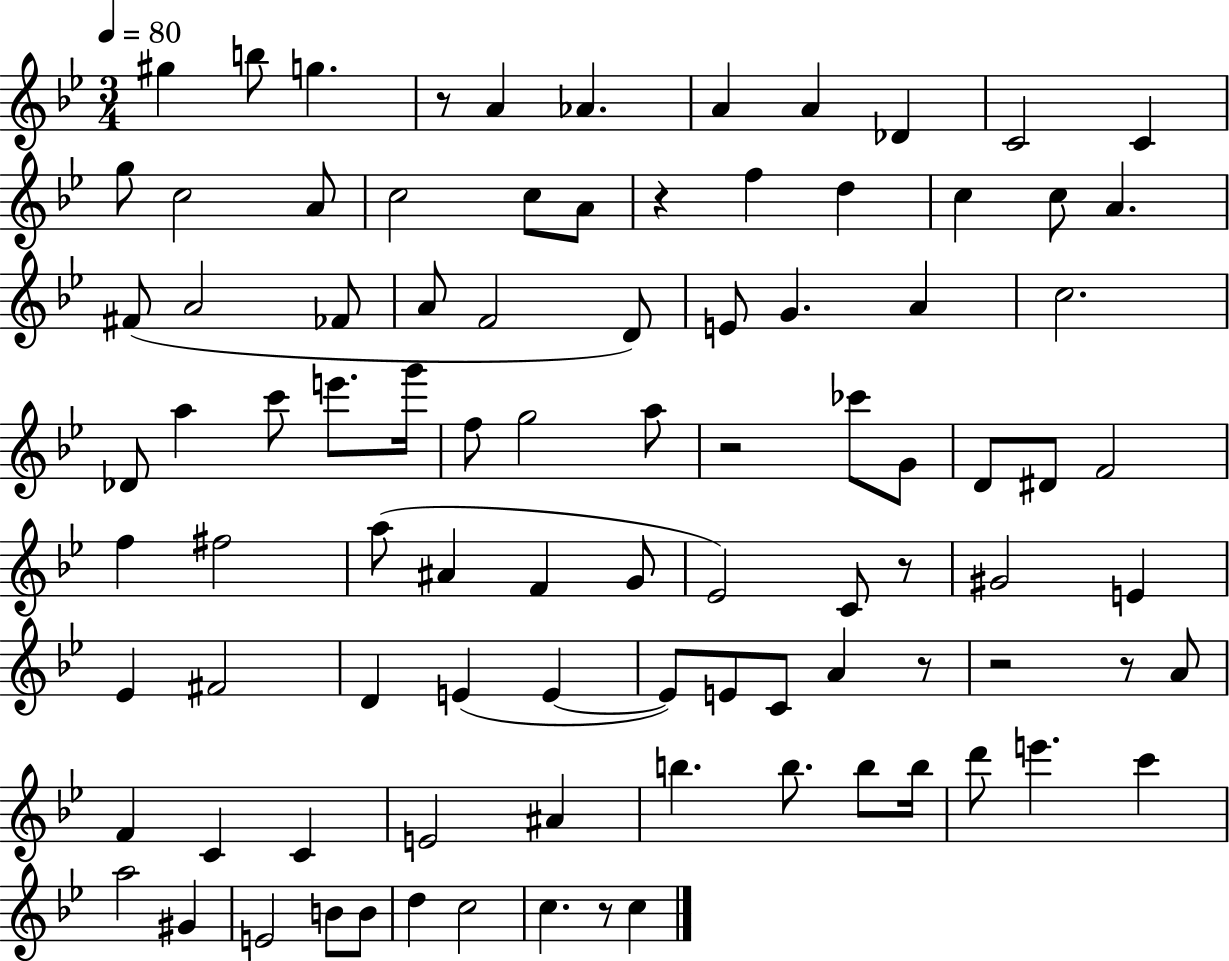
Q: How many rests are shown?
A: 8